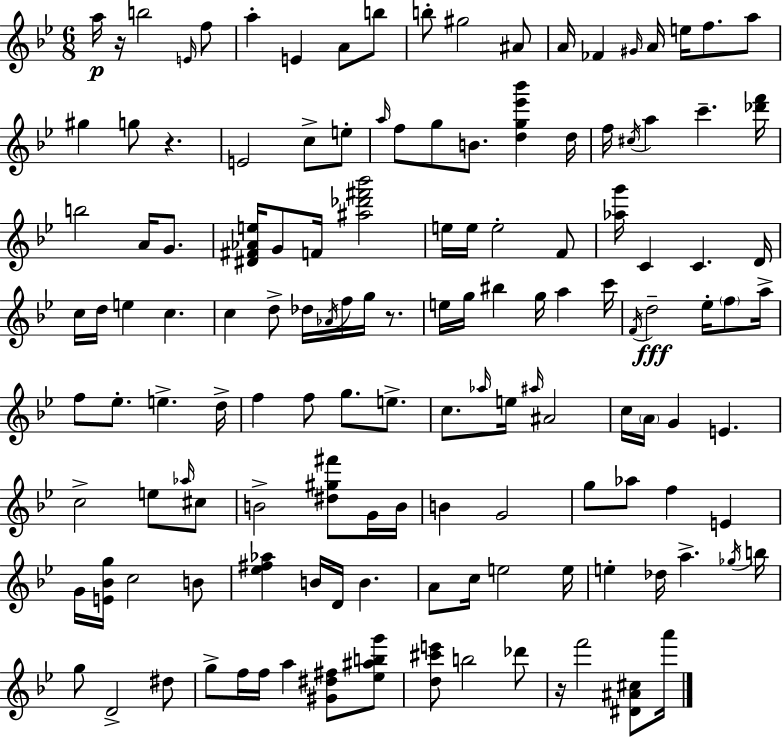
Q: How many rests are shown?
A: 4